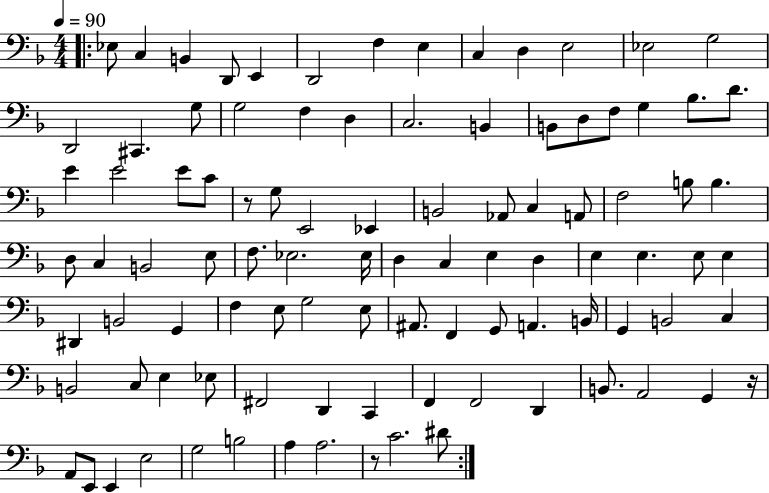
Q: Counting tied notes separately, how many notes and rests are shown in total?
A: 97